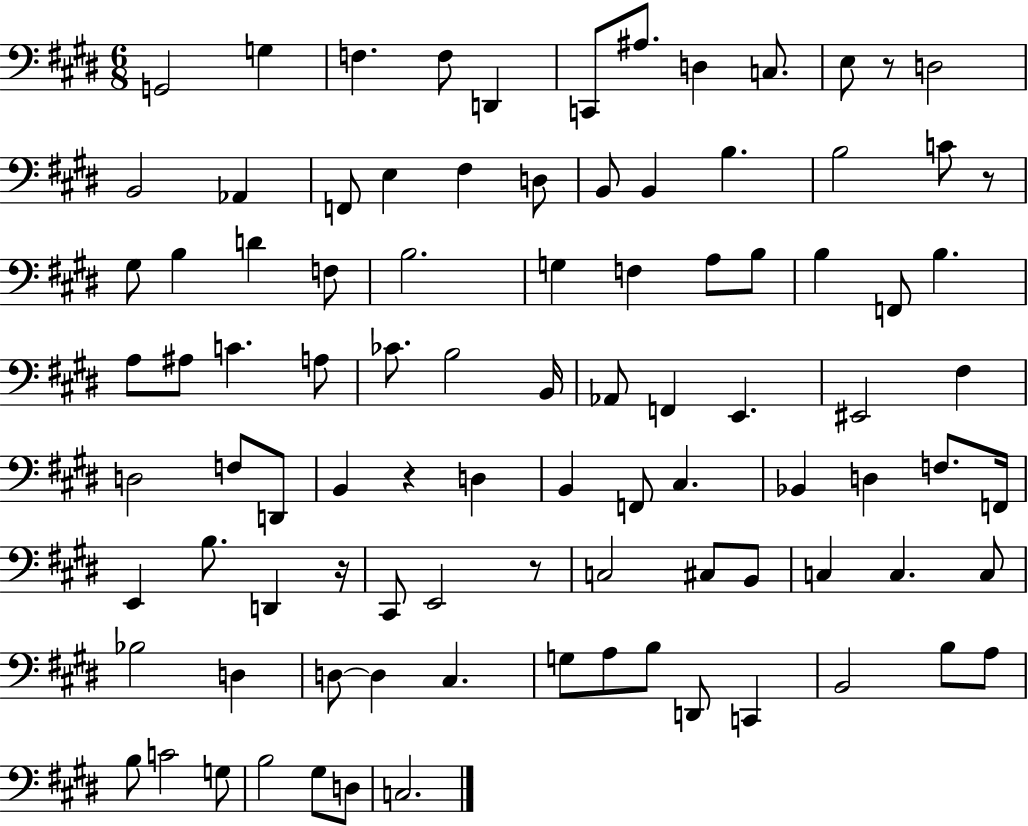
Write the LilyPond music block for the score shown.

{
  \clef bass
  \numericTimeSignature
  \time 6/8
  \key e \major
  g,2 g4 | f4. f8 d,4 | c,8 ais8. d4 c8. | e8 r8 d2 | \break b,2 aes,4 | f,8 e4 fis4 d8 | b,8 b,4 b4. | b2 c'8 r8 | \break gis8 b4 d'4 f8 | b2. | g4 f4 a8 b8 | b4 f,8 b4. | \break a8 ais8 c'4. a8 | ces'8. b2 b,16 | aes,8 f,4 e,4. | eis,2 fis4 | \break d2 f8 d,8 | b,4 r4 d4 | b,4 f,8 cis4. | bes,4 d4 f8. f,16 | \break e,4 b8. d,4 r16 | cis,8 e,2 r8 | c2 cis8 b,8 | c4 c4. c8 | \break bes2 d4 | d8~ d4 cis4. | g8 a8 b8 d,8 c,4 | b,2 b8 a8 | \break b8 c'2 g8 | b2 gis8 d8 | c2. | \bar "|."
}